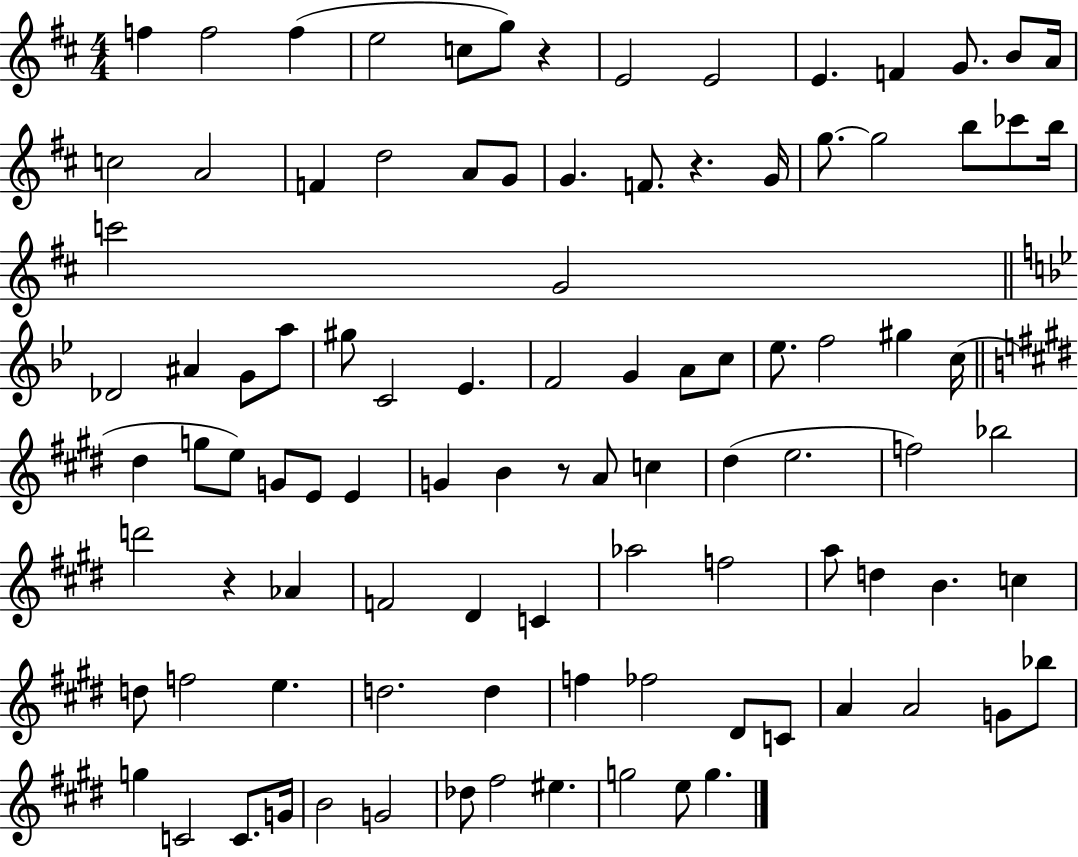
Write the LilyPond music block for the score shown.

{
  \clef treble
  \numericTimeSignature
  \time 4/4
  \key d \major
  f''4 f''2 f''4( | e''2 c''8 g''8) r4 | e'2 e'2 | e'4. f'4 g'8. b'8 a'16 | \break c''2 a'2 | f'4 d''2 a'8 g'8 | g'4. f'8. r4. g'16 | g''8.~ g''2 b''8 ces'''8 b''16 | \break c'''2 g'2 | \bar "||" \break \key bes \major des'2 ais'4 g'8 a''8 | gis''8 c'2 ees'4. | f'2 g'4 a'8 c''8 | ees''8. f''2 gis''4 c''16( | \break \bar "||" \break \key e \major dis''4 g''8 e''8) g'8 e'8 e'4 | g'4 b'4 r8 a'8 c''4 | dis''4( e''2. | f''2) bes''2 | \break d'''2 r4 aes'4 | f'2 dis'4 c'4 | aes''2 f''2 | a''8 d''4 b'4. c''4 | \break d''8 f''2 e''4. | d''2. d''4 | f''4 fes''2 dis'8 c'8 | a'4 a'2 g'8 bes''8 | \break g''4 c'2 c'8. g'16 | b'2 g'2 | des''8 fis''2 eis''4. | g''2 e''8 g''4. | \break \bar "|."
}